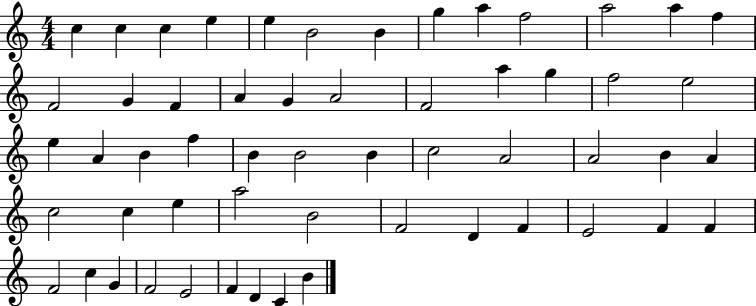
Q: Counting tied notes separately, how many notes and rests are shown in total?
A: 56